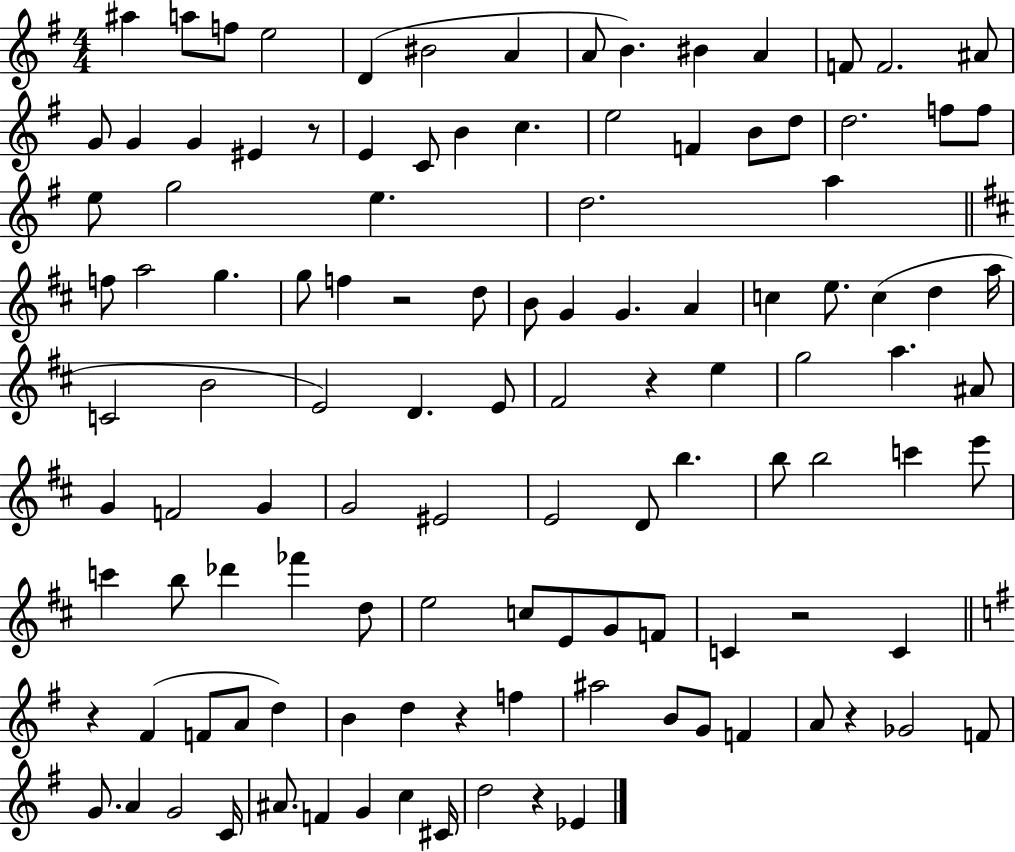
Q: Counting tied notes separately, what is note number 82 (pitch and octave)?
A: C4